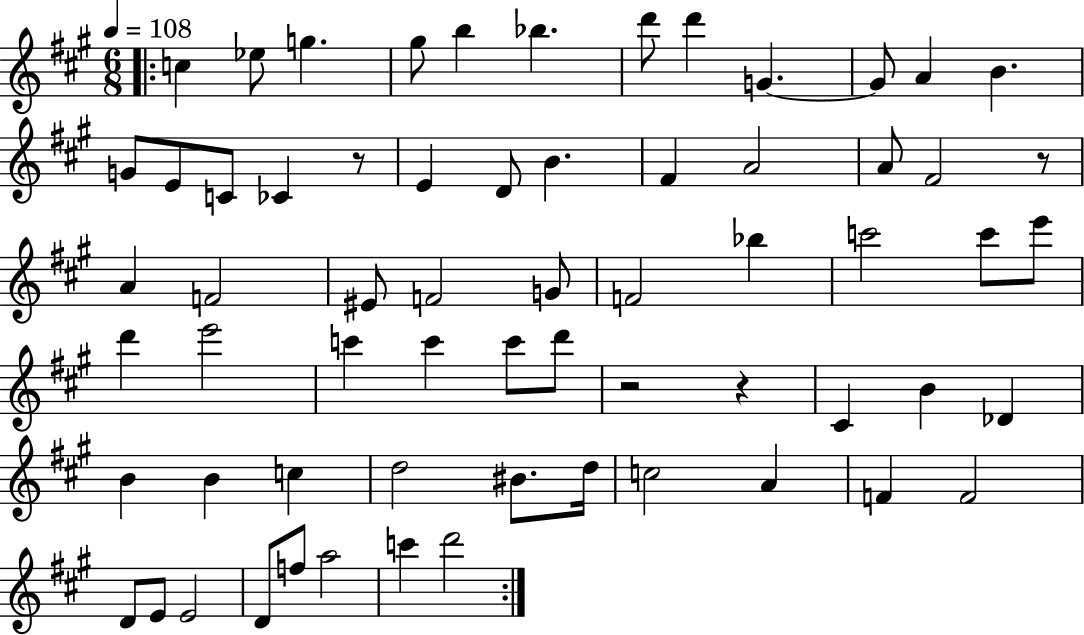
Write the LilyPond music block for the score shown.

{
  \clef treble
  \numericTimeSignature
  \time 6/8
  \key a \major
  \tempo 4 = 108
  \repeat volta 2 { \bar ".|:" c''4 ees''8 g''4. | gis''8 b''4 bes''4. | d'''8 d'''4 g'4.~ | g'8 a'4 b'4. | \break g'8 e'8 c'8 ces'4 r8 | e'4 d'8 b'4. | fis'4 a'2 | a'8 fis'2 r8 | \break a'4 f'2 | eis'8 f'2 g'8 | f'2 bes''4 | c'''2 c'''8 e'''8 | \break d'''4 e'''2 | c'''4 c'''4 c'''8 d'''8 | r2 r4 | cis'4 b'4 des'4 | \break b'4 b'4 c''4 | d''2 bis'8. d''16 | c''2 a'4 | f'4 f'2 | \break d'8 e'8 e'2 | d'8 f''8 a''2 | c'''4 d'''2 | }
}